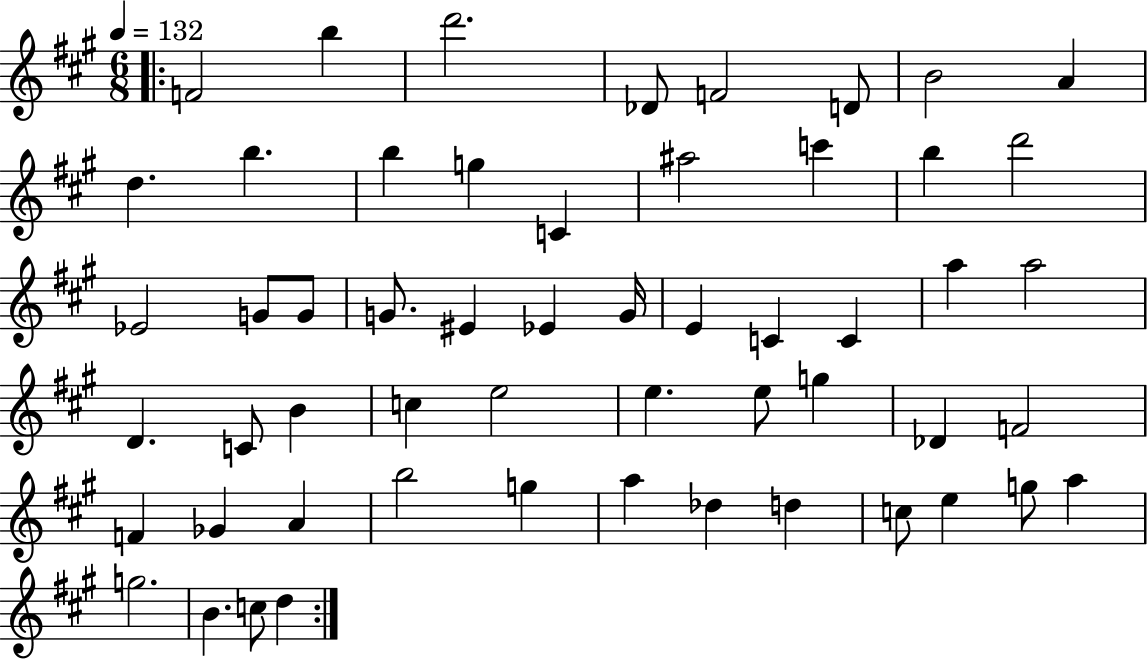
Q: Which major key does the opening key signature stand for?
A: A major